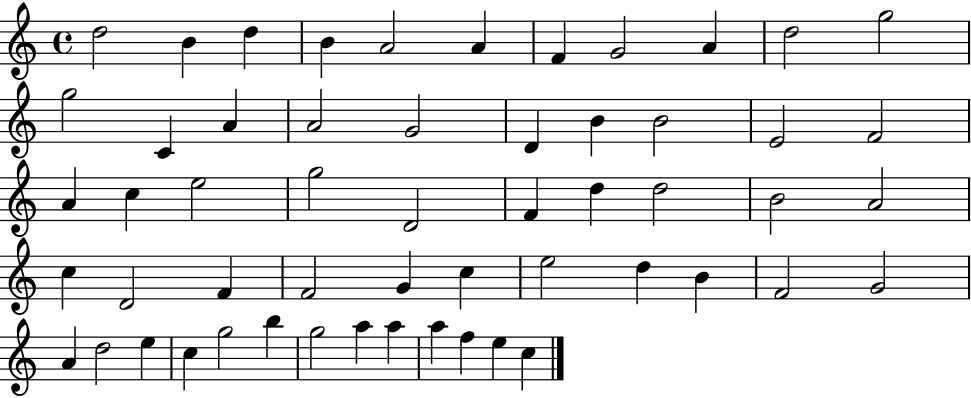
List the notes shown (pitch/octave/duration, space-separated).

D5/h B4/q D5/q B4/q A4/h A4/q F4/q G4/h A4/q D5/h G5/h G5/h C4/q A4/q A4/h G4/h D4/q B4/q B4/h E4/h F4/h A4/q C5/q E5/h G5/h D4/h F4/q D5/q D5/h B4/h A4/h C5/q D4/h F4/q F4/h G4/q C5/q E5/h D5/q B4/q F4/h G4/h A4/q D5/h E5/q C5/q G5/h B5/q G5/h A5/q A5/q A5/q F5/q E5/q C5/q